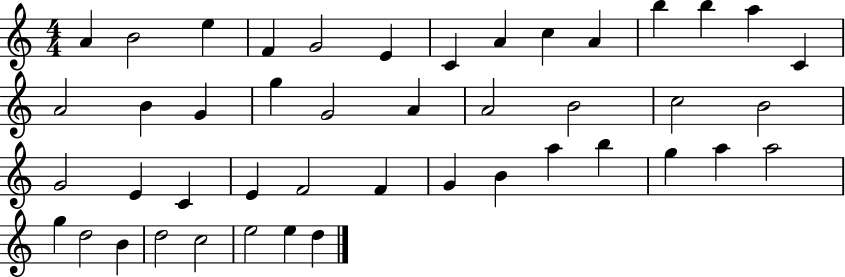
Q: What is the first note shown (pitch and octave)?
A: A4